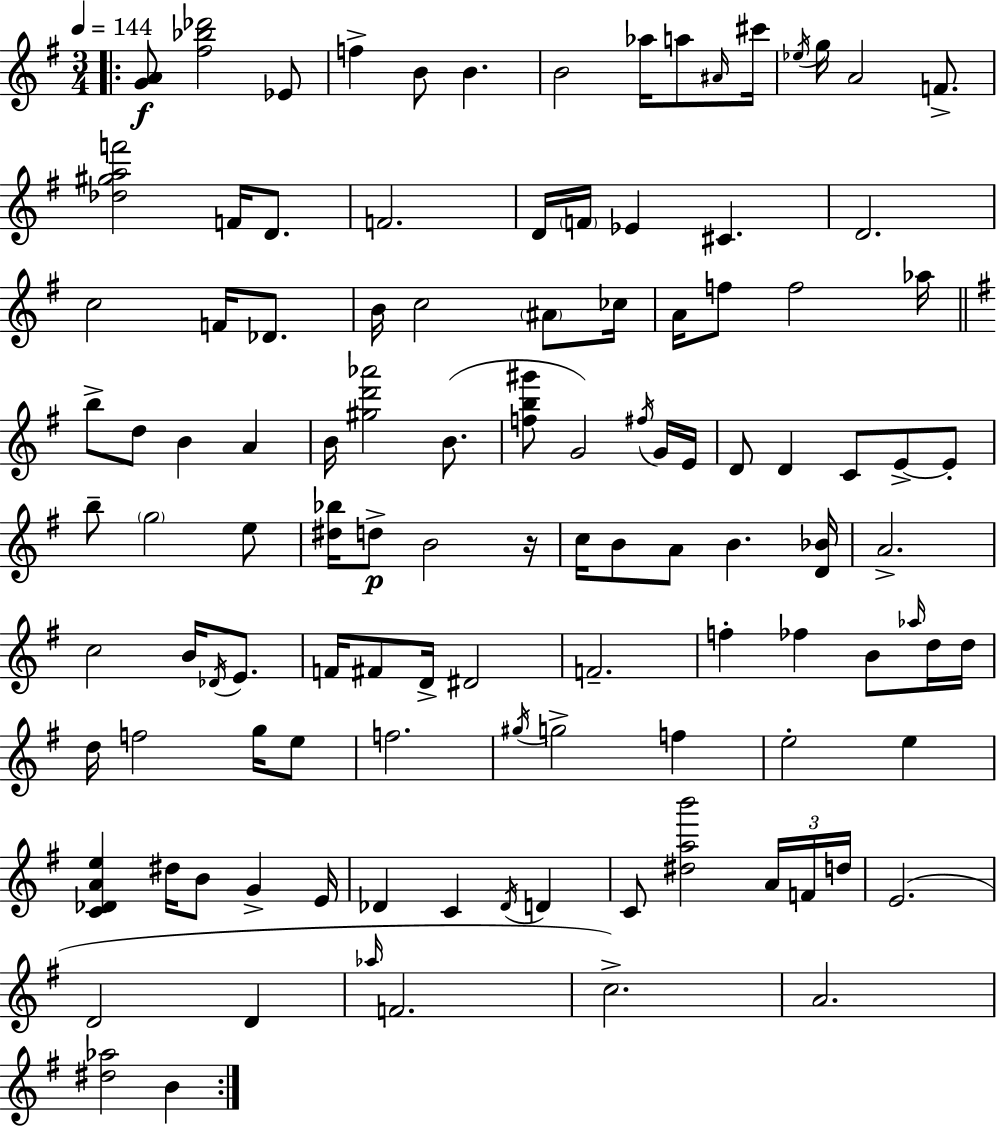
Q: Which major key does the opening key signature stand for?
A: G major